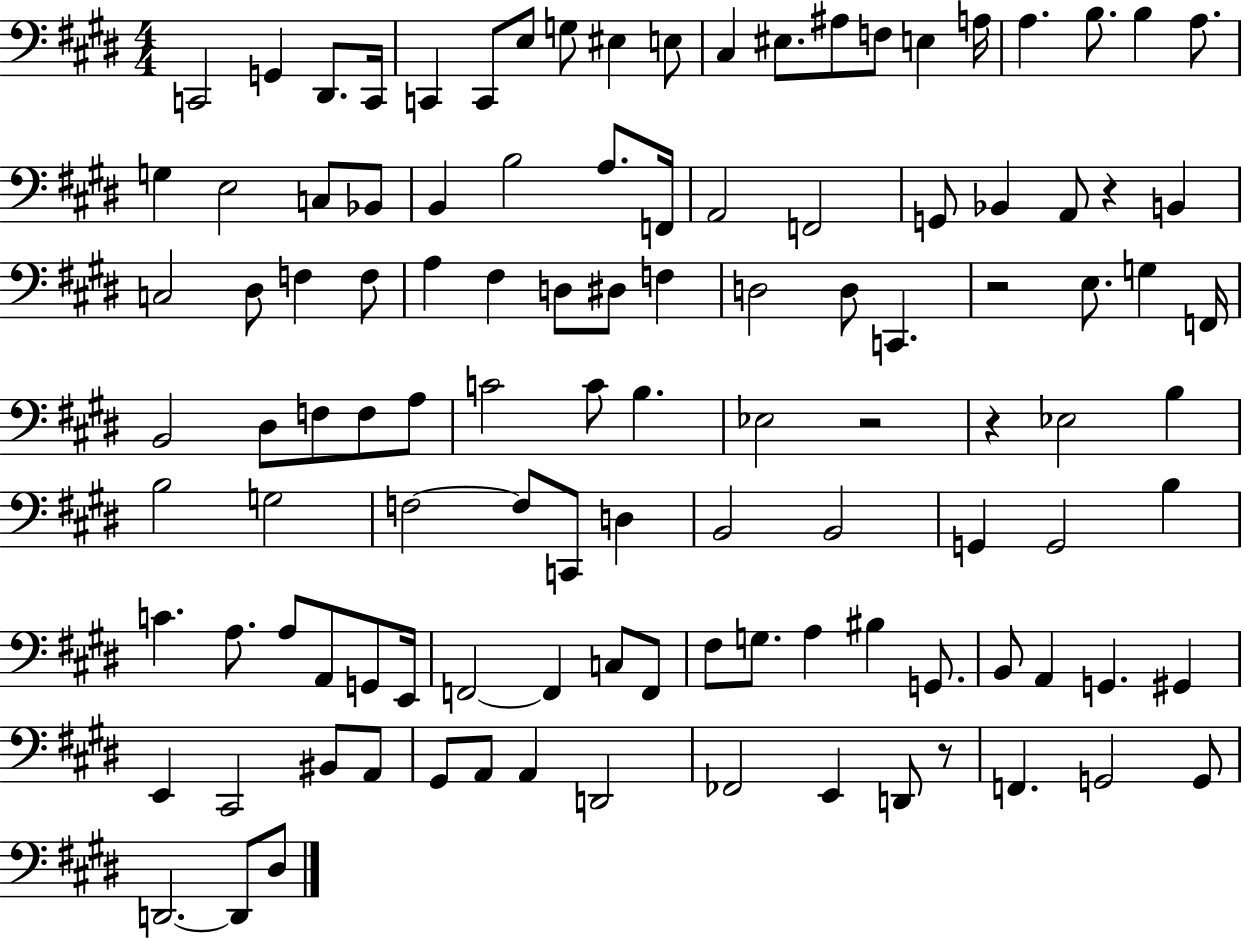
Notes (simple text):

C2/h G2/q D#2/e. C2/s C2/q C2/e E3/e G3/e E#3/q E3/e C#3/q E#3/e. A#3/e F3/e E3/q A3/s A3/q. B3/e. B3/q A3/e. G3/q E3/h C3/e Bb2/e B2/q B3/h A3/e. F2/s A2/h F2/h G2/e Bb2/q A2/e R/q B2/q C3/h D#3/e F3/q F3/e A3/q F#3/q D3/e D#3/e F3/q D3/h D3/e C2/q. R/h E3/e. G3/q F2/s B2/h D#3/e F3/e F3/e A3/e C4/h C4/e B3/q. Eb3/h R/h R/q Eb3/h B3/q B3/h G3/h F3/h F3/e C2/e D3/q B2/h B2/h G2/q G2/h B3/q C4/q. A3/e. A3/e A2/e G2/e E2/s F2/h F2/q C3/e F2/e F#3/e G3/e. A3/q B#3/q G2/e. B2/e A2/q G2/q. G#2/q E2/q C#2/h B#2/e A2/e G#2/e A2/e A2/q D2/h Fb2/h E2/q D2/e R/e F2/q. G2/h G2/e D2/h. D2/e D#3/e